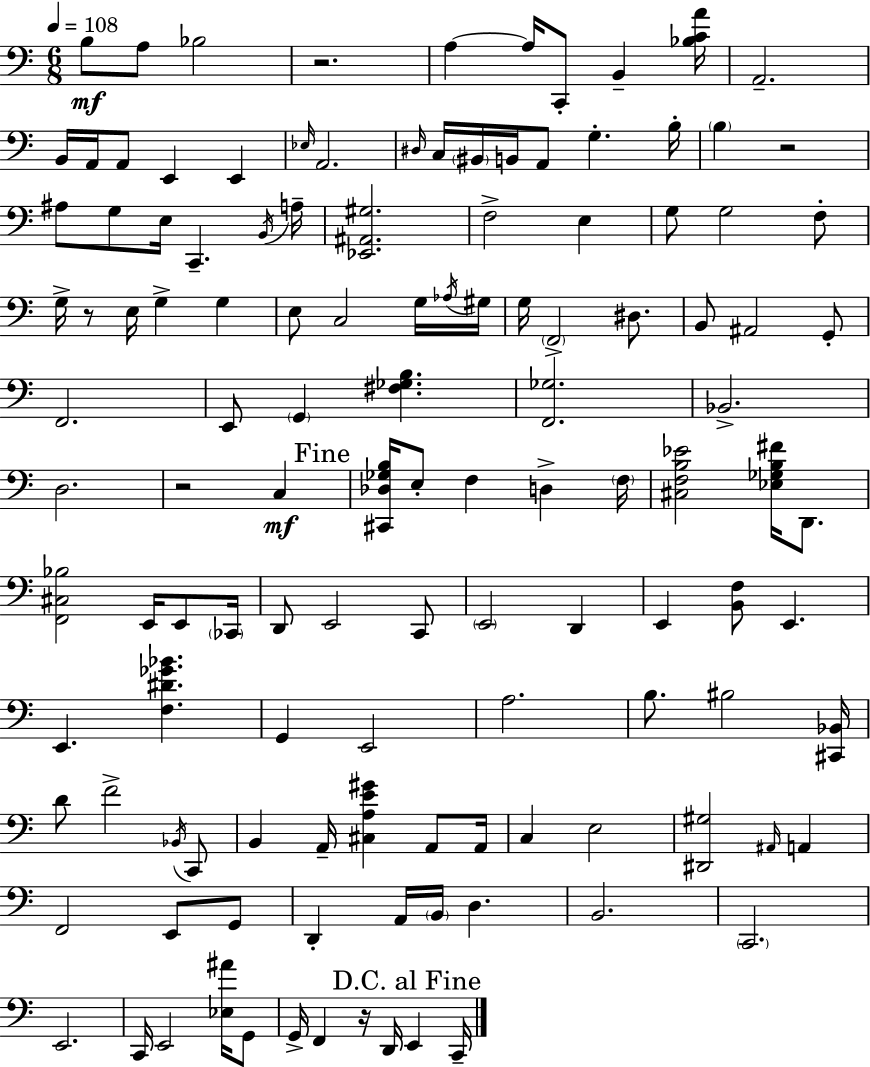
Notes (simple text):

B3/e A3/e Bb3/h R/h. A3/q A3/s C2/e B2/q [Bb3,C4,A4]/s A2/h. B2/s A2/s A2/e E2/q E2/q {Eb3/s} A2/h. {D#3/s} C3/s B#2/s B2/s A2/e G3/q. B3/s B3/q R/h A#3/e G3/e E3/s C2/q. {B2/s} A3/s [Eb2,A#2,G#3]/h. F3/h E3/q G3/e G3/h F3/e G3/s R/e E3/s G3/q G3/q E3/e C3/h G3/s {Ab3/s} G#3/s G3/s F2/h D#3/e. B2/e A#2/h G2/e F2/h. E2/e G2/q [F#3,Gb3,B3]/q. [F2,Gb3]/h. Bb2/h. D3/h. R/h C3/q [C#2,Db3,Gb3,B3]/s E3/e F3/q D3/q F3/s [C#3,F3,B3,Eb4]/h [Eb3,Gb3,B3,F#4]/s D2/e. [F2,C#3,Bb3]/h E2/s E2/e Cb2/s D2/e E2/h C2/e E2/h D2/q E2/q [B2,F3]/e E2/q. E2/q. [F3,D#4,Gb4,Bb4]/q. G2/q E2/h A3/h. B3/e. B#3/h [C#2,Bb2]/s D4/e F4/h {Bb2/s} C2/e B2/q A2/s [C#3,A3,E4,G#4]/q A2/e A2/s C3/q E3/h [D#2,G#3]/h {A#2/s} A2/q F2/h E2/e G2/e D2/q A2/s B2/s D3/q. B2/h. C2/h. E2/h. C2/s E2/h [Eb3,A#4]/s G2/e G2/s F2/q R/s D2/s E2/q C2/s